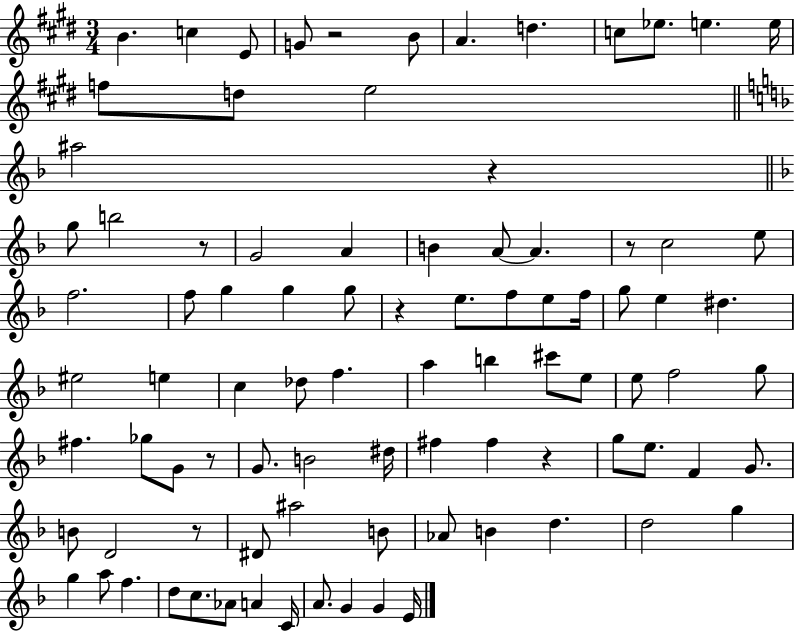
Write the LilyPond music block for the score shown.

{
  \clef treble
  \numericTimeSignature
  \time 3/4
  \key e \major
  b'4. c''4 e'8 | g'8 r2 b'8 | a'4. d''4. | c''8 ees''8. e''4. e''16 | \break f''8 d''8 e''2 | \bar "||" \break \key f \major ais''2 r4 | \bar "||" \break \key d \minor g''8 b''2 r8 | g'2 a'4 | b'4 a'8~ a'4. | r8 c''2 e''8 | \break f''2. | f''8 g''4 g''4 g''8 | r4 e''8. f''8 e''8 f''16 | g''8 e''4 dis''4. | \break eis''2 e''4 | c''4 des''8 f''4. | a''4 b''4 cis'''8 e''8 | e''8 f''2 g''8 | \break fis''4. ges''8 g'8 r8 | g'8. b'2 dis''16 | fis''4 fis''4 r4 | g''8 e''8. f'4 g'8. | \break b'8 d'2 r8 | dis'8 ais''2 b'8 | aes'8 b'4 d''4. | d''2 g''4 | \break g''4 a''8 f''4. | d''8 c''8. aes'8 a'4 c'16 | a'8. g'4 g'4 e'16 | \bar "|."
}